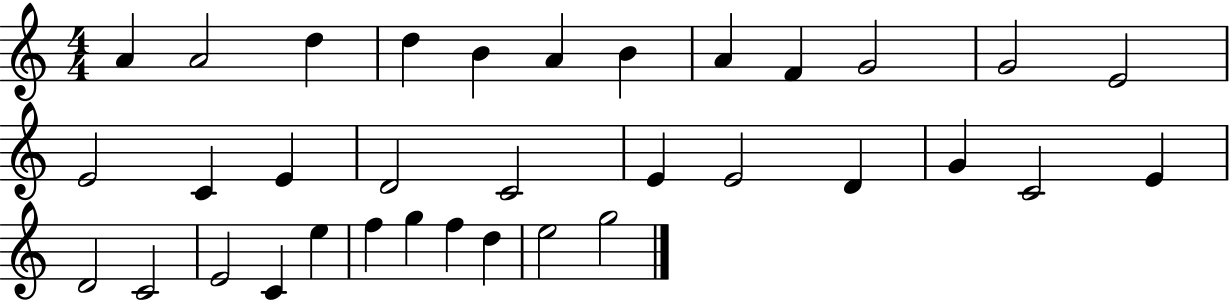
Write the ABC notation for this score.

X:1
T:
M:4/4
L:1/8
K:C
A2 A4 d2 | d2 B2 A2 B2 | A2 F2 G4 | G4 E4 |
E4 C2 E2 | D4 C4 | E2 E4 D2 | G2 C4 E2 |
D4 C4 | E4 C2 e2 | f2 g2 f2 d2 | e4 g4 |]